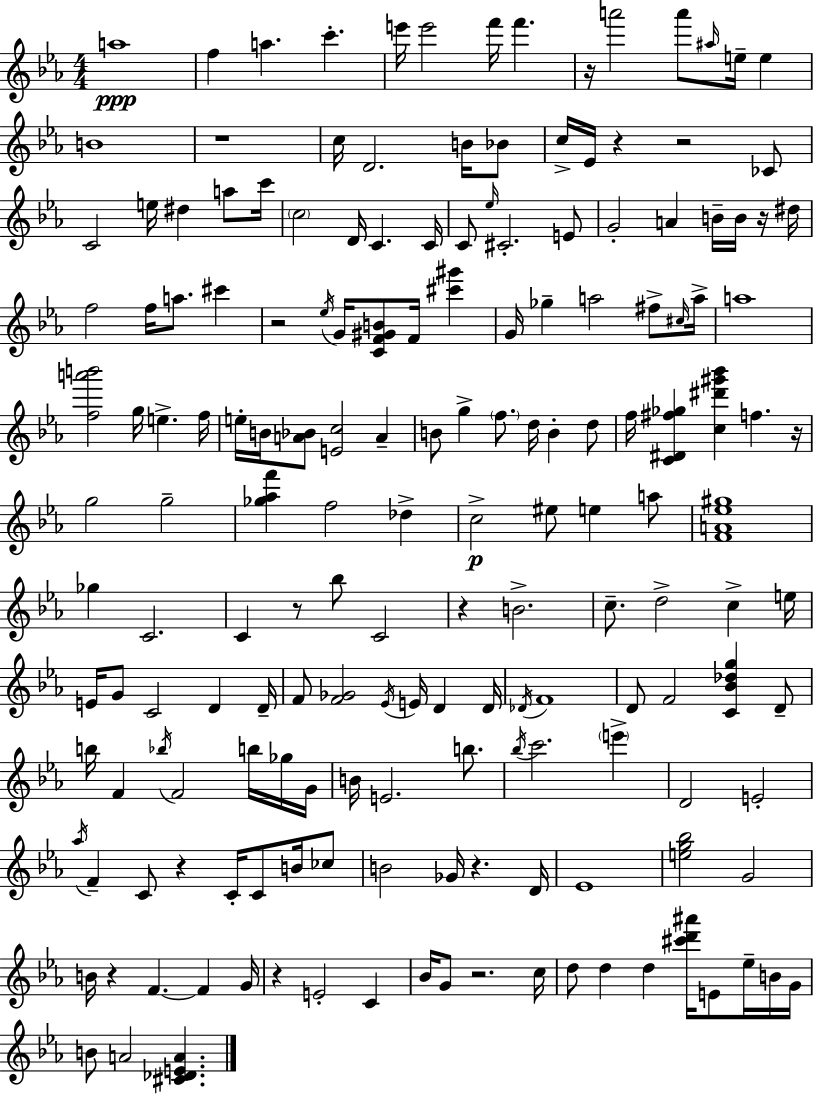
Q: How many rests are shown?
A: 14